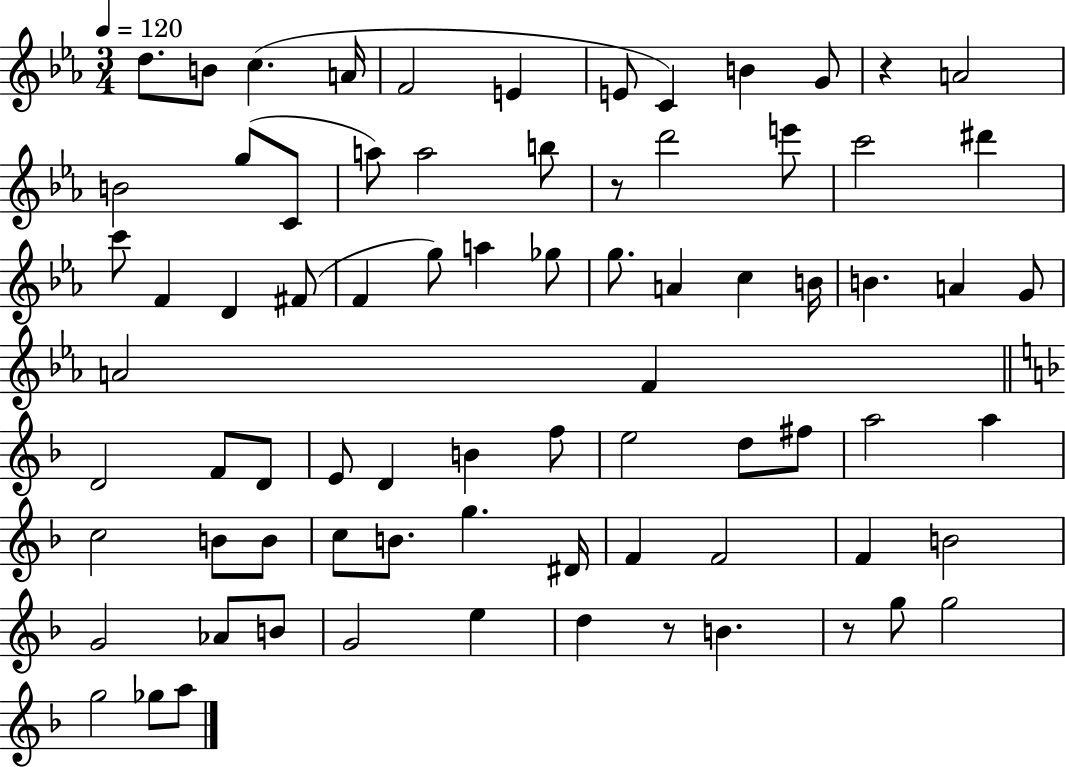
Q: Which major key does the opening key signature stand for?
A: Eb major